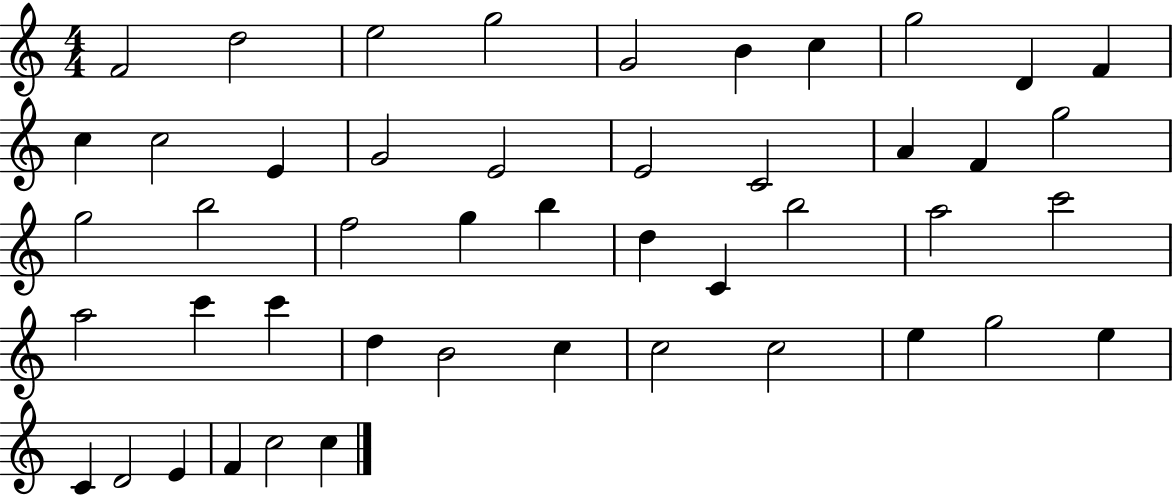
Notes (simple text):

F4/h D5/h E5/h G5/h G4/h B4/q C5/q G5/h D4/q F4/q C5/q C5/h E4/q G4/h E4/h E4/h C4/h A4/q F4/q G5/h G5/h B5/h F5/h G5/q B5/q D5/q C4/q B5/h A5/h C6/h A5/h C6/q C6/q D5/q B4/h C5/q C5/h C5/h E5/q G5/h E5/q C4/q D4/h E4/q F4/q C5/h C5/q